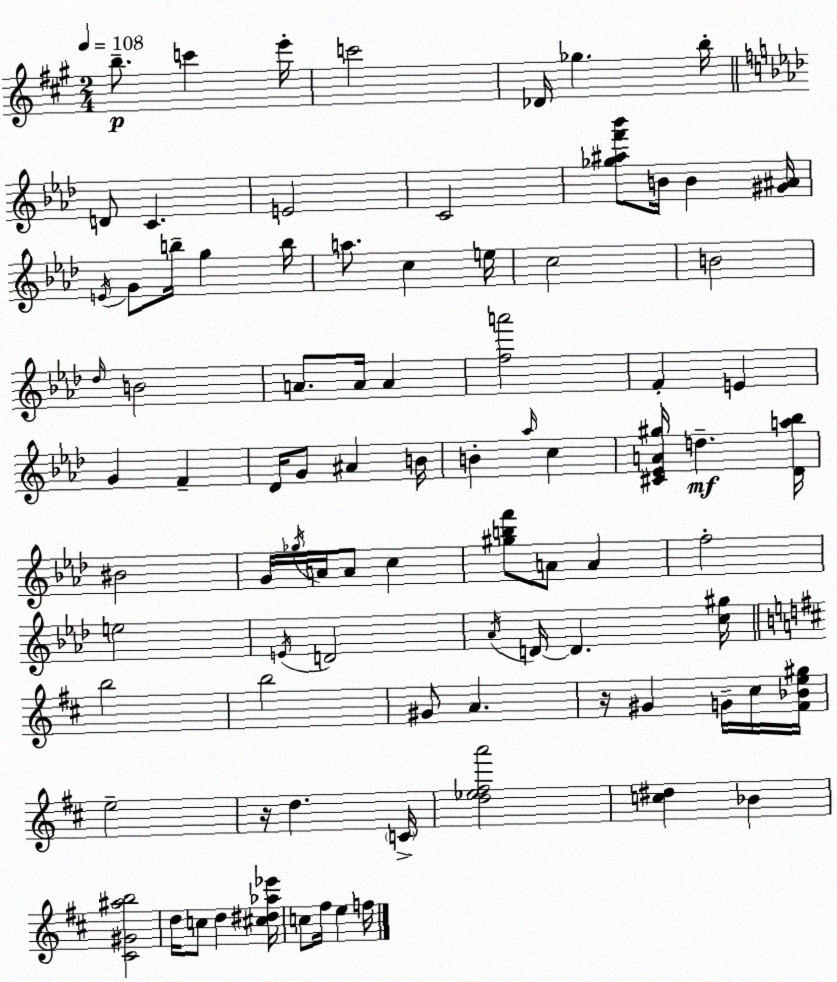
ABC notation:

X:1
T:
M:2/4
L:1/8
Q:1/4=108
K:A
!p!!tenuto!b3/2 =c'2 .e'/2 | =c'4 | _D/2 _g3 .b/2 ||
K:Ab
=D C3 | =E4 | C4 | [_g^af'b'] =B/2 =B2 [^G^A]/2 |
{/=E/2} G !tenuto!=b/2 g2 =b/2 | =a3/2 c2 =e/2 | c4 | =B4 |
{d/2} =B4 | =A3/2 =A/2 =A2 | [f=a']4 | .F2 =E2 |
G2 !tenuto!F2 | D/2 G ^A2 =B/2 | .=B2 {a/2} c2 | [^CE=A^g]/2 !mf!!tenuto!=d3 [_D=ab]/2 |
^B4 | G/2 {/_g/2} =A/2 =A c2 | [^g=bf'] =A =A2 | .f4 |
=e4 | {/=E/2} =D4 | {/A/2} =D/2- =D3 [c^g]/2 ||
K:D
b4 | b4 | ^G A3 | z/2 ^G2 !tenuto!=G/2 c/2 [F_Be^g]/2 |
!tenuto!e4 | z/2 d3 !accent!=C/2 | [d_efa']4 | [=c^d]2 _B2 |
[C^G^ab]4 | d/2 =c d2 [^c^d_a_e']/2 | =c f/2 e2 =f/2 |]